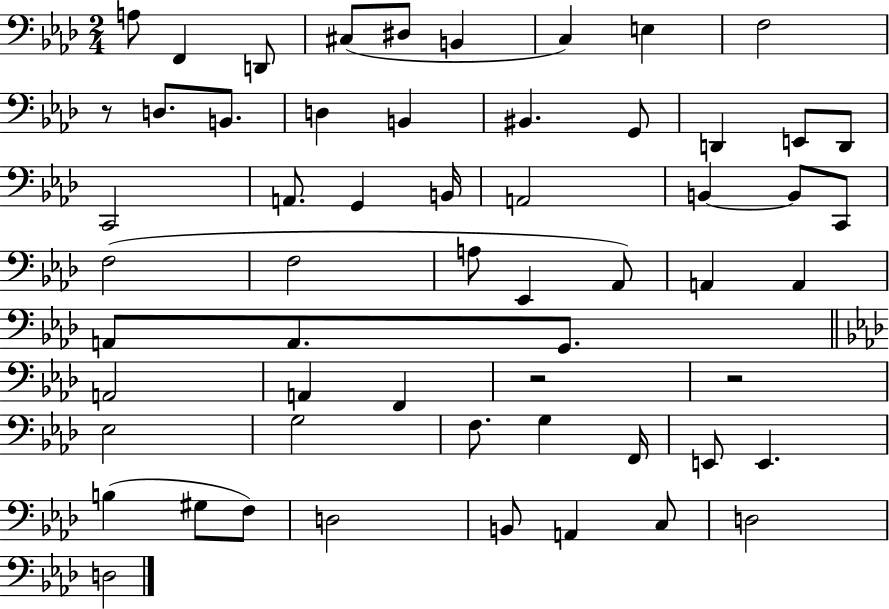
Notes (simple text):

A3/e F2/q D2/e C#3/e D#3/e B2/q C3/q E3/q F3/h R/e D3/e. B2/e. D3/q B2/q B#2/q. G2/e D2/q E2/e D2/e C2/h A2/e. G2/q B2/s A2/h B2/q B2/e C2/e F3/h F3/h A3/e Eb2/q Ab2/e A2/q A2/q A2/e A2/e. G2/e. A2/h A2/q F2/q R/h R/h Eb3/h G3/h F3/e. G3/q F2/s E2/e E2/q. B3/q G#3/e F3/e D3/h B2/e A2/q C3/e D3/h D3/h